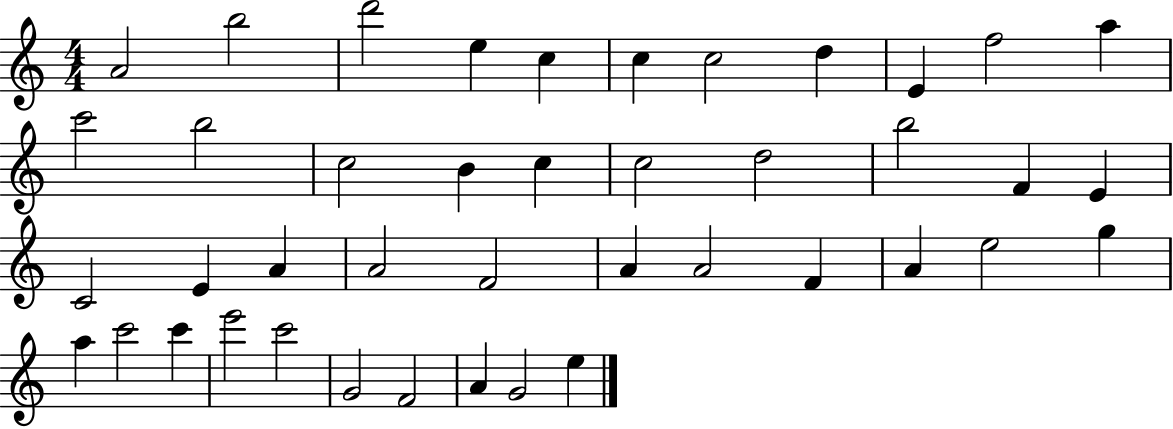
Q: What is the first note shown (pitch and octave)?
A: A4